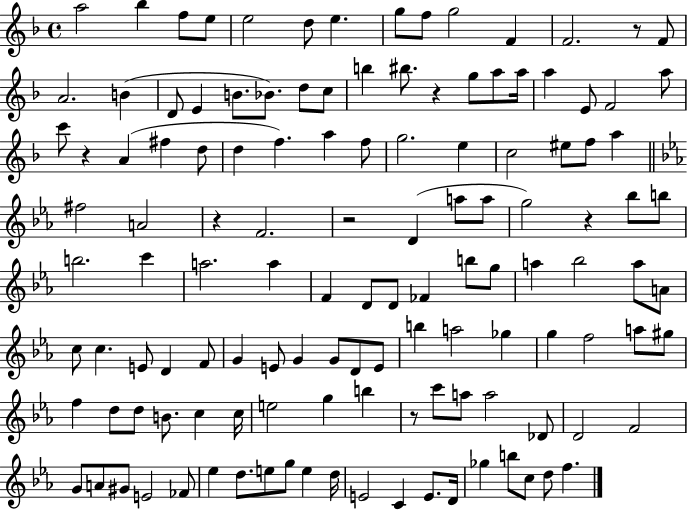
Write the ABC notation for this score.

X:1
T:
M:C
L:1/8
K:F
a4 b2 f e | e4 d e3 | g f g4 F2 | F6 z F |
A6 (=B2 | D E2 =B3/2 _B3/2) d c | =b2 ^b3/2 z2 g a a/2 | a2 E F4 a |
c' z2 (A2 ^f2 d | d2 f3) a2 f | g6 e2 | c4 ^e f a2 ||
K:Eb
^f4 =A4 | z2 F6 | z4 (D2 =a =a | g4) z2 b =b |
=b6 c'2 | =a6 =a2 | F2 D D _F2 =b g | =a2 b4 =a =A |
c c3 =E D2 F | G2 =E G2 G D =E | =b2 =a4 _g2 | g2 f4 =a ^g |
f2 d d =B3/2 c2 c/2 | =e4 g2 =b2 | z c' =a =a4 _D | D4 F4 |
G =A ^G =E4 _F | e2 d3/2 =e g =e2 d/2 | =E4 C2 =E3/2 D/2 | _g2 =b c d f3 |]